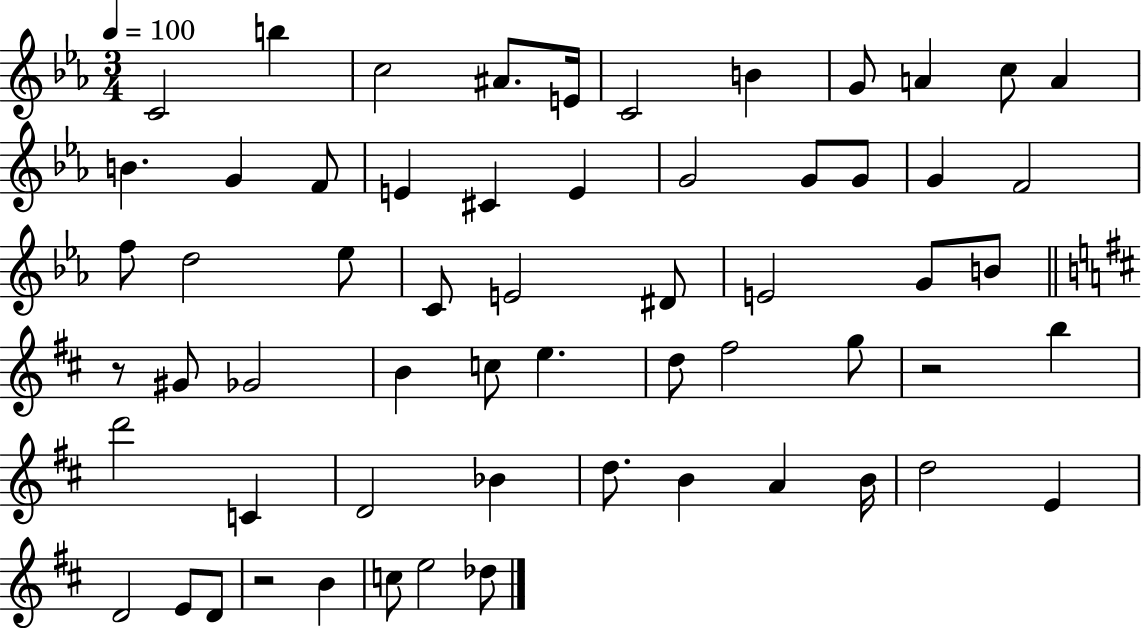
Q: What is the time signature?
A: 3/4